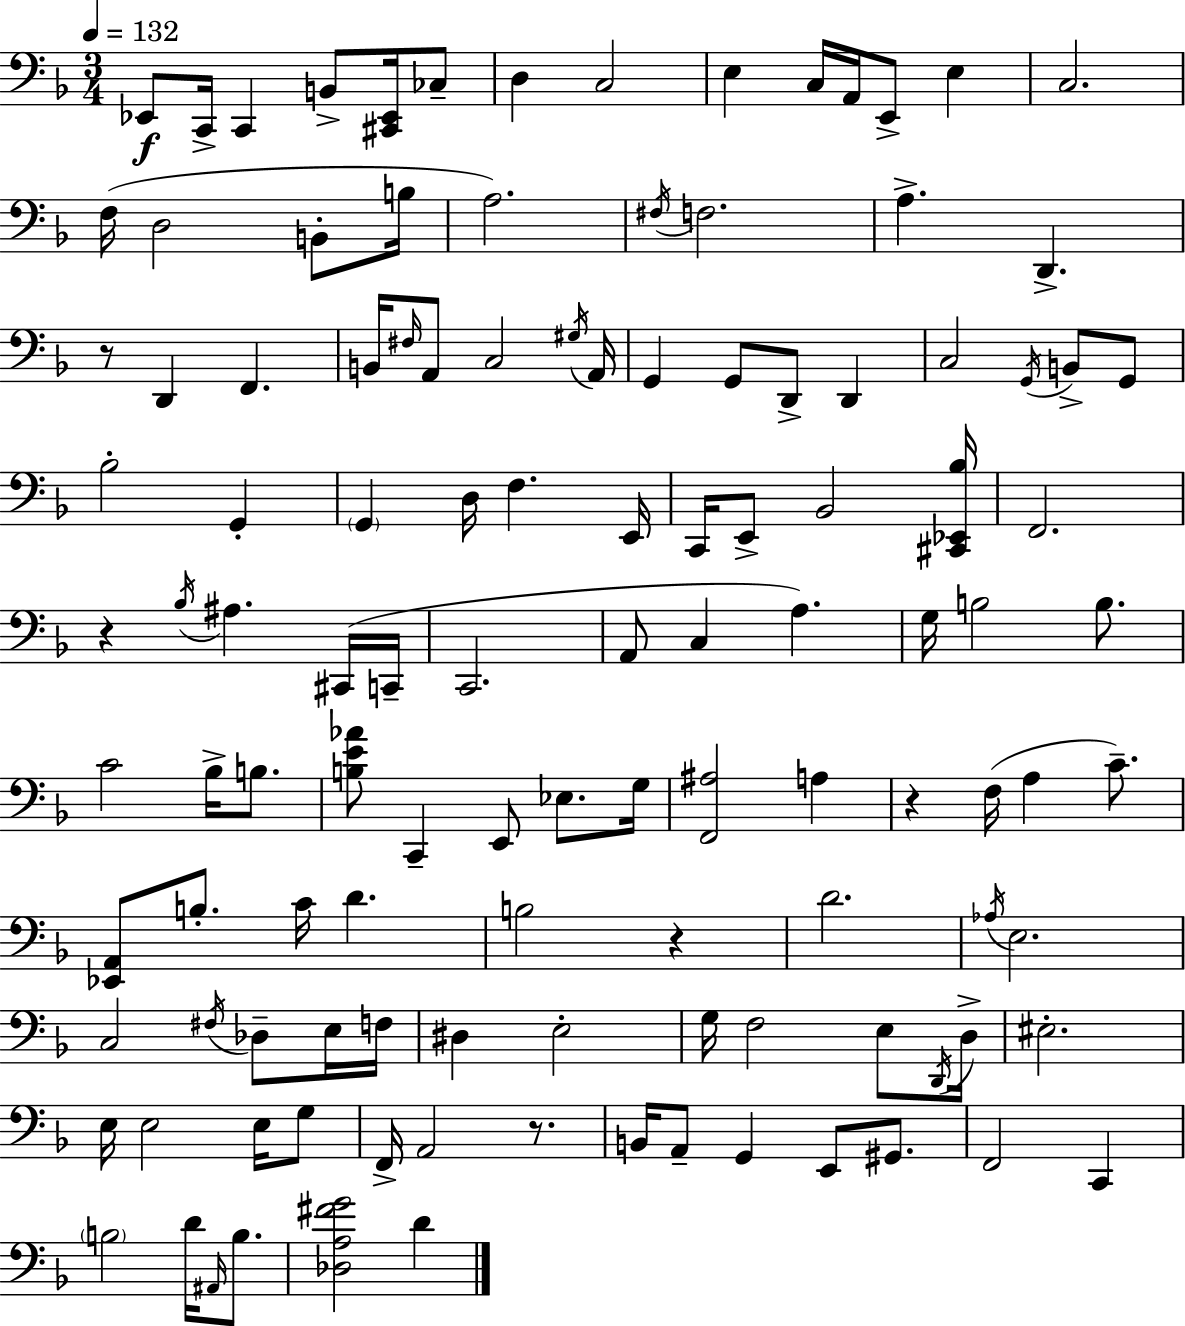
{
  \clef bass
  \numericTimeSignature
  \time 3/4
  \key d \minor
  \tempo 4 = 132
  ees,8\f c,16-> c,4 b,8-> <cis, ees,>16 ces8-- | d4 c2 | e4 c16 a,16 e,8-> e4 | c2. | \break f16( d2 b,8-. b16 | a2.) | \acciaccatura { fis16 } f2. | a4.-> d,4.-> | \break r8 d,4 f,4. | b,16 \grace { fis16 } a,8 c2 \acciaccatura { gis16 } a,16 | g,4 g,8 d,8-> d,4 | c2 \acciaccatura { g,16 } b,8-> g,8 | \break bes2-. g,4-. | \parenthesize g,4 d16 f4. e,16 | c,16 e,8-> bes,2 <cis, ees, bes>16 | f,2. | \break r4 \acciaccatura { bes16 } ais4. cis,16( c,16-- | c,2. | a,8 c4 a4.) | g16 b2 b8. | \break c'2 bes16-> b8. | <b e' aes'>8 c,4-- e,8 ees8. g16 | <f, ais>2 a4 | r4 f16( a4 c'8.--) | \break <ees, a,>8 b8.-. c'16 d'4. | b2 r4 | d'2. | \acciaccatura { aes16 } e2. | \break c2 \acciaccatura { fis16 } des8-- e16 f16 | dis4 e2-. | g16 f2 e8 \acciaccatura { d,16 } d16-> | eis2.-. | \break e16 e2 e16 g8 | f,16-> a,2 r8. | b,16 a,8-- g,4 e,8 gis,8. | f,2 c,4 | \break \parenthesize b2 d'16 \grace { ais,16 } b8. | <des a fis' g'>2 d'4 | \bar "|."
}